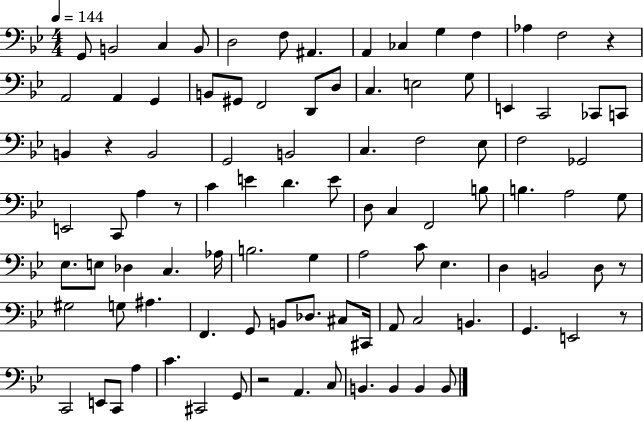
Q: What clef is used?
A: bass